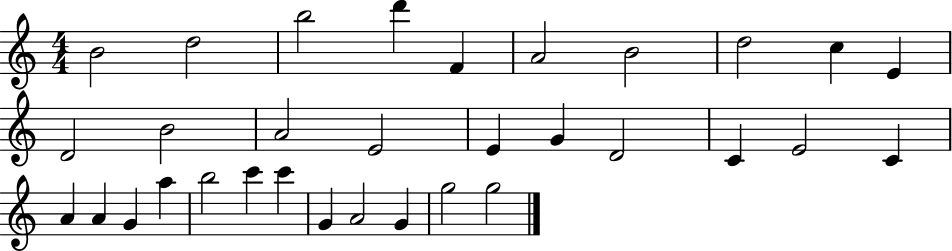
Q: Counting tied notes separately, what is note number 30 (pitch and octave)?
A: G4